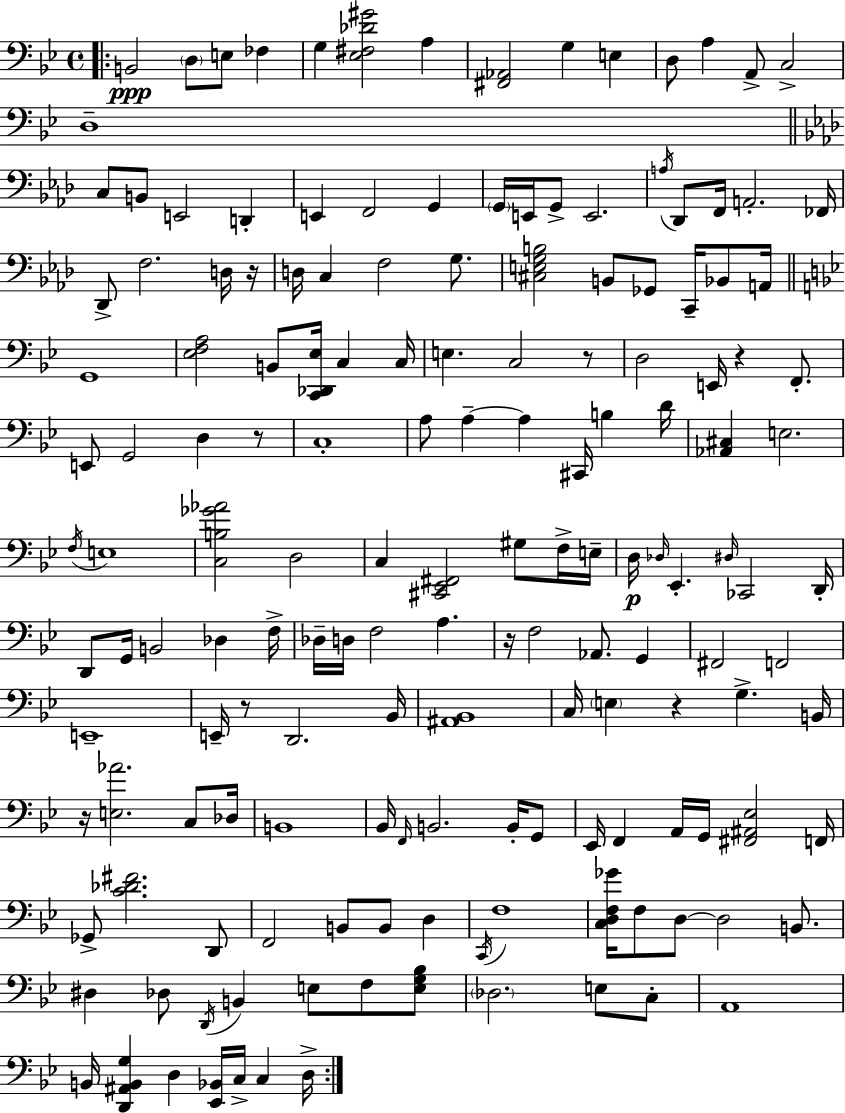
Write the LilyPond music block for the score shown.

{
  \clef bass
  \time 4/4
  \defaultTimeSignature
  \key g \minor
  \repeat volta 2 { \bar ".|:" b,2\ppp \parenthesize d8 e8 fes4 | g4 <ees fis des' gis'>2 a4 | <fis, aes,>2 g4 e4 | d8 a4 a,8-> c2-> | \break d1-- | \bar "||" \break \key f \minor c8 b,8 e,2 d,4-. | e,4 f,2 g,4 | \parenthesize g,16 e,16 g,8-> e,2. | \acciaccatura { a16 } des,8 f,16 a,2.-. fes,16 | \break des,8-> f2. d16 r16 | d16 c4 f2 g8. | <cis e g b>2 b,8 ges,8 c,16-- bes,8 a,16 | \bar "||" \break \key g \minor g,1 | <ees f a>2 b,8 <c, des, ees>16 c4 c16 | e4. c2 r8 | d2 e,16 r4 f,8.-. | \break e,8 g,2 d4 r8 | c1-. | a8 a4--~ a4 cis,16 b4 d'16 | <aes, cis>4 e2. | \break \acciaccatura { f16 } e1 | <c b ges' aes'>2 d2 | c4 <cis, ees, fis,>2 gis8 f16-> e16-- | d16\p \grace { des16 } ees,4.-. \grace { dis16 } ces,2 d,16-. | \break d,8 g,16 b,2 des4 f16-> | des16-- d16 f2 a4. | r16 f2 aes,8. g,4 | fis,2 f,2 | \break e,1-- | e,16-- r8 d,2. bes,16 | <ais, bes,>1 | c16 \parenthesize e4 r4 g4.-> b,16 | \break r16 <e aes'>2. c8 des16 | b,1 | bes,16 \grace { f,16 } b,2. b,16-. g,8 | ees,16 f,4 a,16 g,16 <fis, ais, ees>2 f,16 | \break ges,8-> <c' des' fis'>2. d,8 | f,2 b,8 b,8 d4 | \acciaccatura { c,16 } f1 | <c d f ges'>16 f8 d8~ d2 b,8. | \break dis4 des8 \acciaccatura { d,16 } b,4 e8 f8 <e g bes>8 | \parenthesize des2. e8 c8-. | a,1 | b,16 <d, ais, b, g>4 d4 <ees, bes,>16 c16-> c4 d16-> | \break }
}